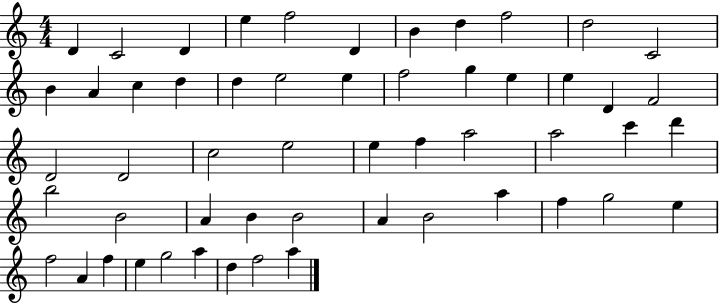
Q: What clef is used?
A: treble